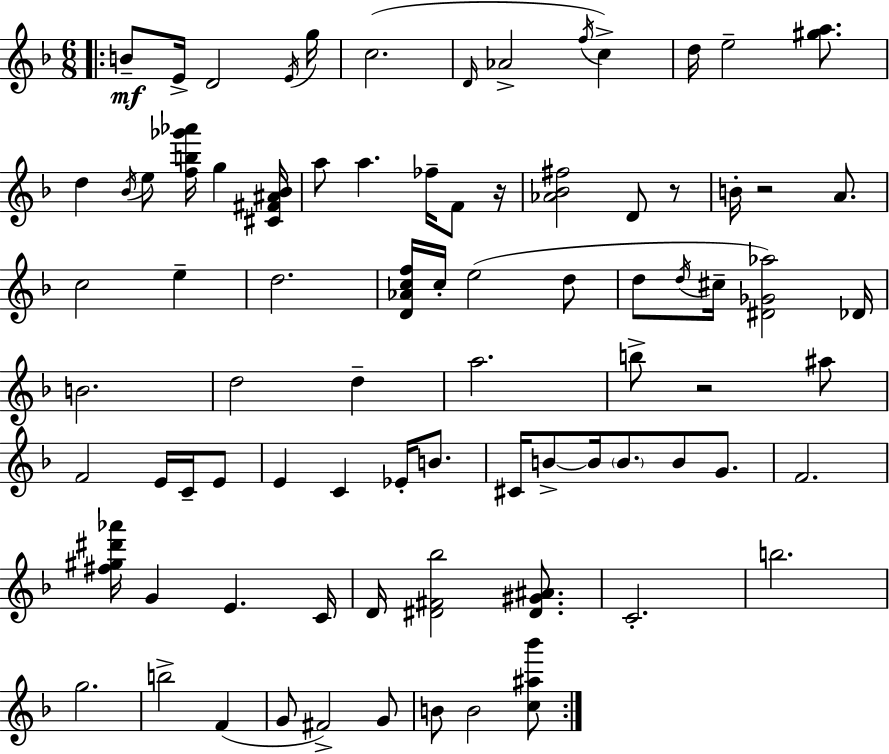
{
  \clef treble
  \numericTimeSignature
  \time 6/8
  \key d \minor
  \repeat volta 2 { \bar ".|:" b'8--\mf e'16-> d'2 \acciaccatura { e'16 } g''16 | c''2.( | \grace { d'16 } aes'2-> \acciaccatura { f''16 } c''4->) | d''16 e''2-- <gis'' a''>8. | \break d''4 \acciaccatura { bes'16 } e''8 <f'' b'' ges''' aes'''>16 g''4 <cis' fis' ais' bes'>16 | a''8 a''4. fes''16-- f'8 r16 | <aes' bes' fis''>2 d'8 r8 | b'16-. r2 a'8. | \break c''2 e''4-- | d''2. | <d' aes' c'' f''>16 c''16-. e''2( d''8 | d''8 \acciaccatura { d''16 } cis''16-- <dis' ges' aes''>2) des'16 | \break b'2. | d''2 d''4-- | a''2. | b''8-> r2 ais''8 | \break f'2 e'16 c'16-- e'8 | e'4 c'4 ees'16-. b'8. | cis'16 b'8->~ b'16 \parenthesize b'8. b'8 g'8. | f'2. | \break <fis'' gis'' dis''' aes'''>16 g'4 e'4. c'16 | d'16 <dis' fis' bes''>2 <dis' gis' ais'>8. | c'2.-. | b''2. | \break g''2. | b''2-> f'4( | g'8 fis'2->) g'8 | b'8 b'2 <c'' ais'' bes'''>8 | \break }
}